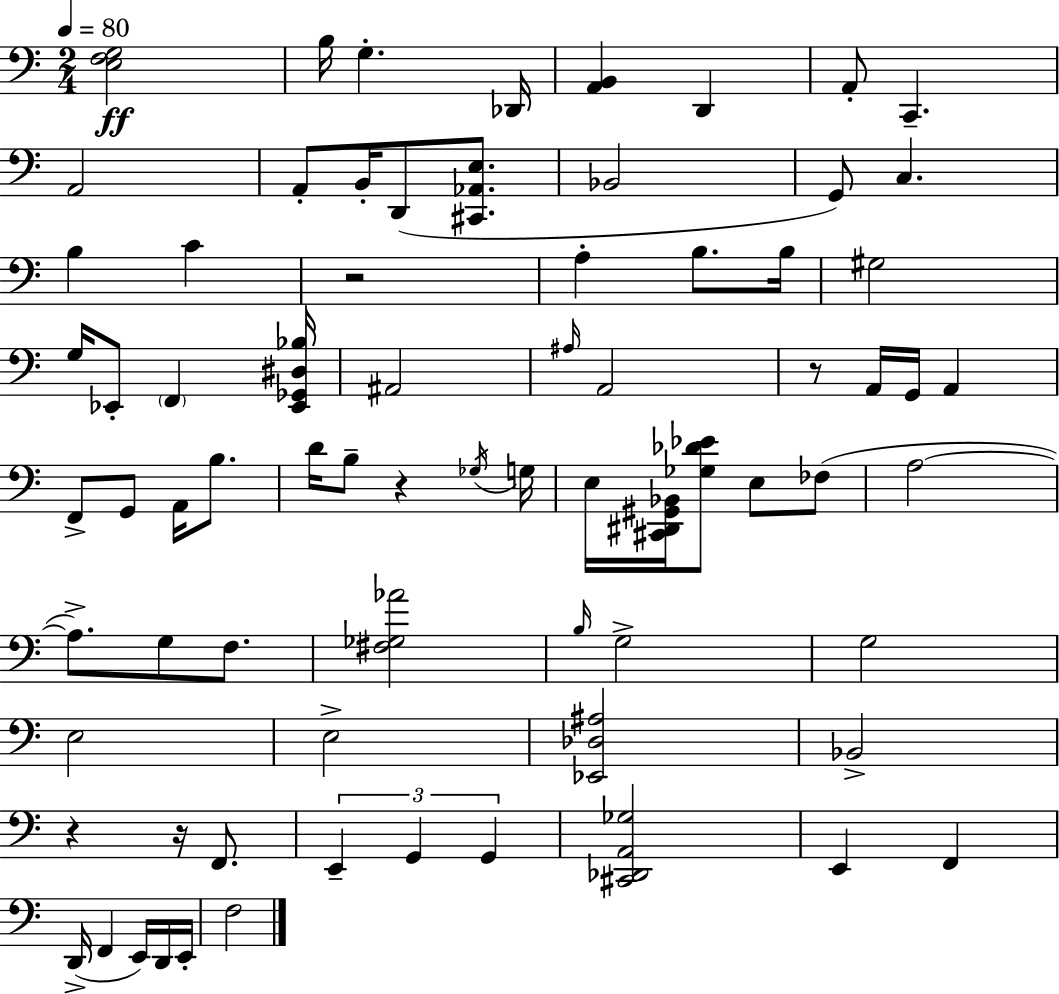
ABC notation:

X:1
T:
M:2/4
L:1/8
Q:1/4=80
K:C clef=bass
!ff![E,F,G,]4 | B,/2 .G,3 _D,,/2 | [A,,B,,]2 D,,2 | .A,, !tenuto!C,,3 |
A,,4 | .A,, .B,,/2 (D,, [^C,,_A,,E,]3/2 | _B,,4 | G,,) C,3 |
B,2 C2 | z4 | .A,2 B,3/2 B,/2 | ^G,4 |
G,/2 ._E,, F,,2 [_E,,_G,,^D,_B,]/2 | ^A,,4 | {^A,/2} =A,,4 | z A,,/2 G,,/2 A,,2 |
!accent!F,, G,, A,,/2 B,3/2 | D/2 !tenuto!B, z2 {/_G,/2} =G,/2 | E,/2 [^C,,^D,,^G,,_B,,]/2 [_G,_D_E] =E, (_F, | A,4- |
!accent!A,3/2) G, F,3/2 | [^F,_G,_A]4 | {B,/2} !accent!G,4 | G,4 |
E,4 | !accent!E,4 | [_E,,_D,^A,]4 | !accent!_B,,4 |
z2 z/2 F,,3/2 | (3!tenuto!E,,2 G,,2 G,,2 | [^C,,_D,,A,,_G,]4 | E,,2 F,,2 |
(!accent!D,,/2 F,,2 E,,/2) D,,/2 .E,,/2 | F,4 |]